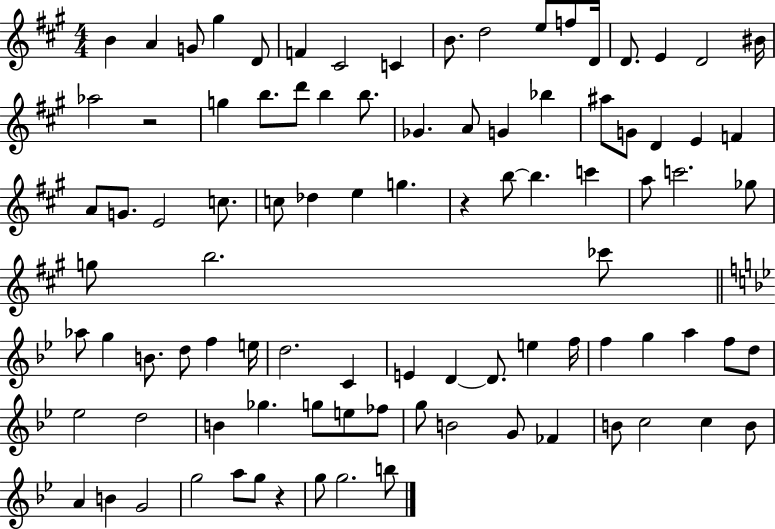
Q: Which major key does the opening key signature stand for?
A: A major